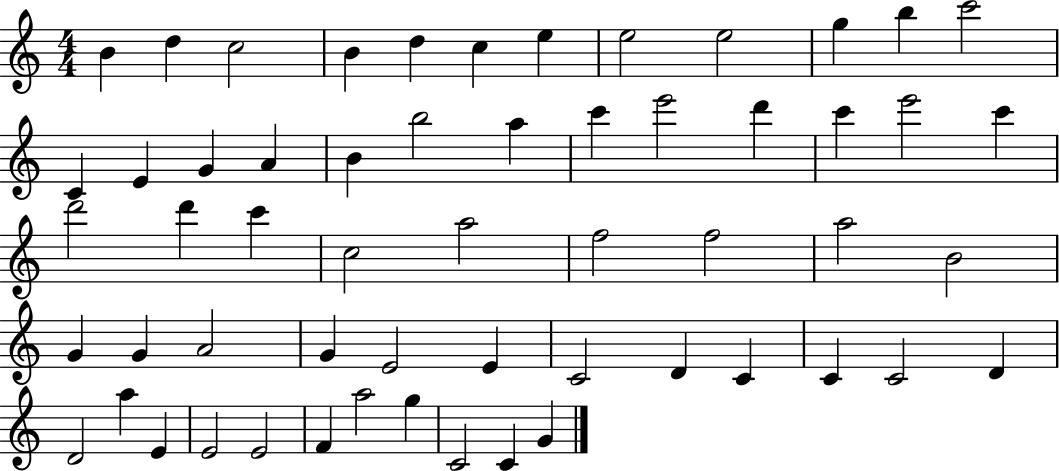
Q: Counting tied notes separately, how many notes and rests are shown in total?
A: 57